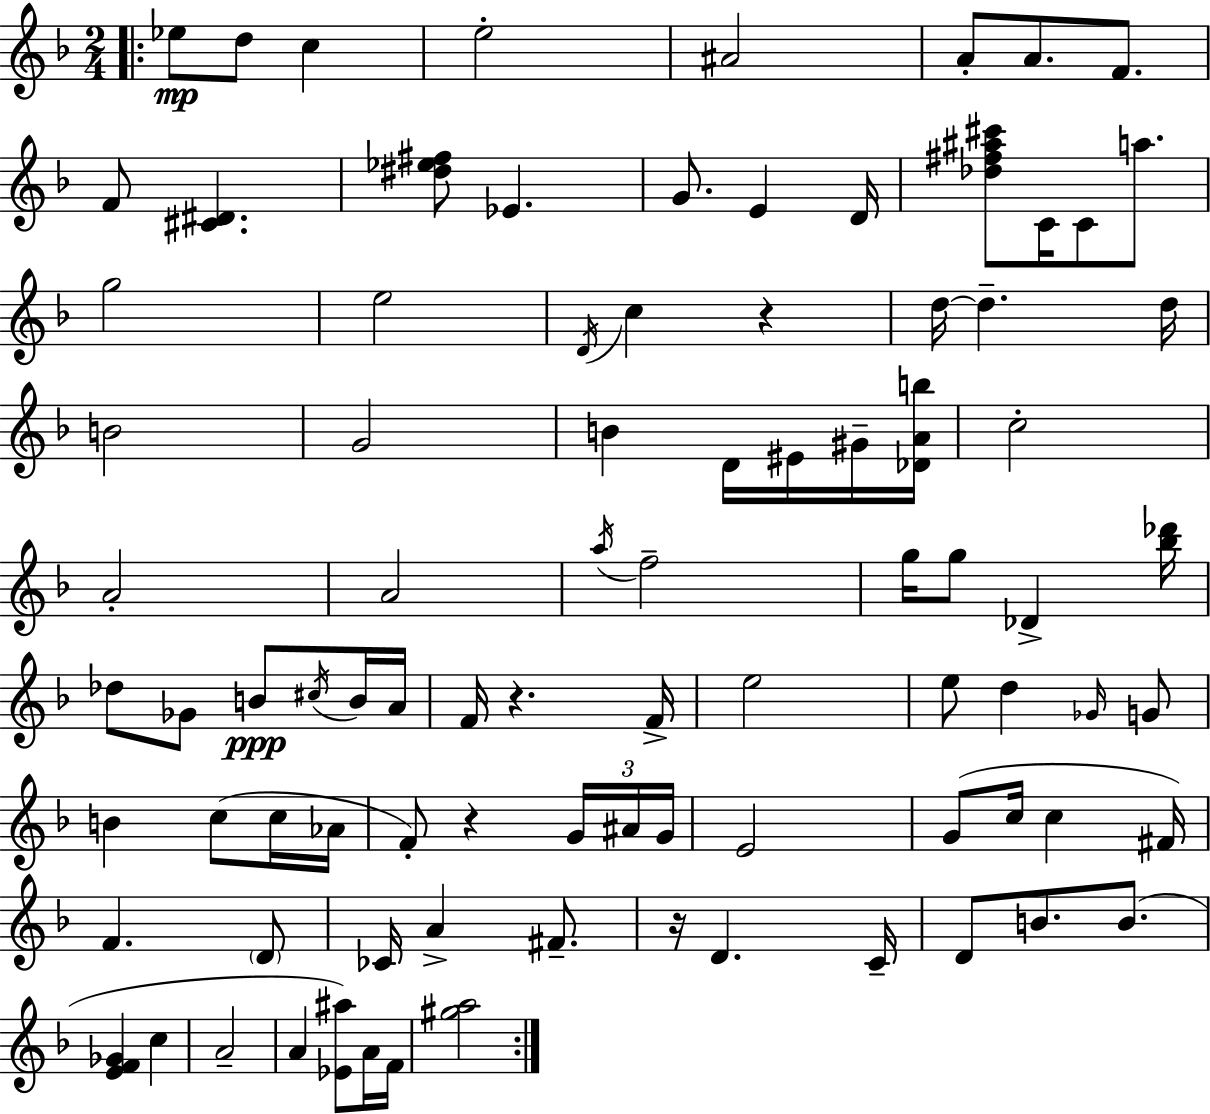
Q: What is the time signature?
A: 2/4